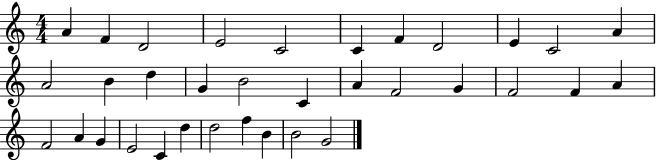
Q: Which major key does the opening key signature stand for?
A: C major